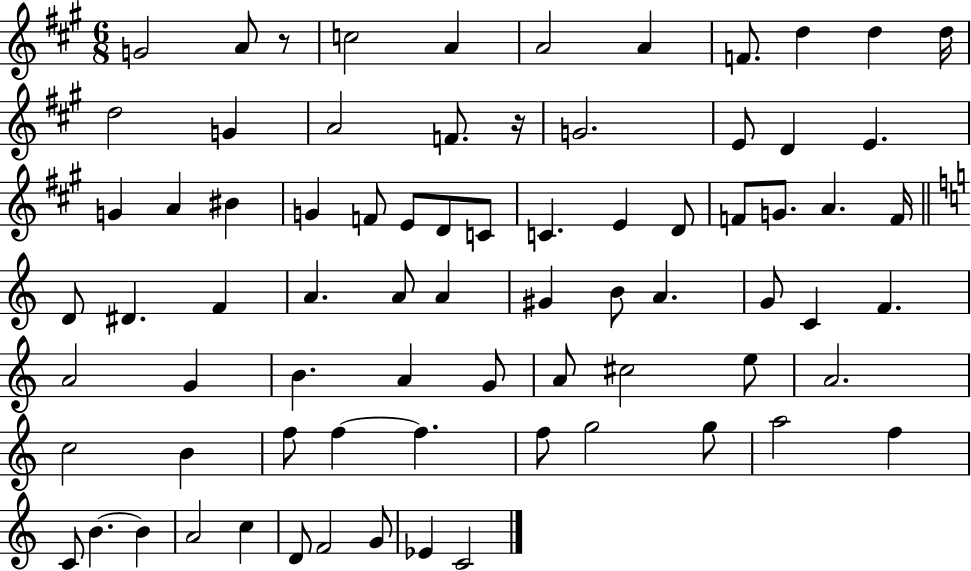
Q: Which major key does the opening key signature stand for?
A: A major